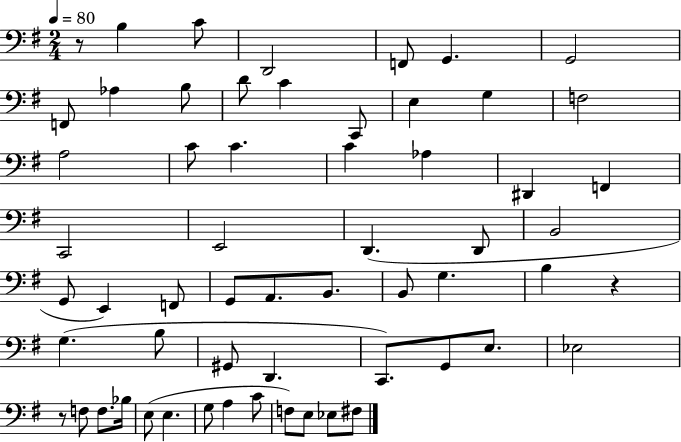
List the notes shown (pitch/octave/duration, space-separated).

R/e B3/q C4/e D2/h F2/e G2/q. G2/h F2/e Ab3/q B3/e D4/e C4/q C2/e E3/q G3/q F3/h A3/h C4/e C4/q. C4/q Ab3/q D#2/q F2/q C2/h E2/h D2/q. D2/e B2/h G2/e E2/q F2/e G2/e A2/e. B2/e. B2/e G3/q. B3/q R/q G3/q. B3/e G#2/e D2/q. C2/e. G2/e E3/e. Eb3/h R/e F3/e F3/e. Bb3/s E3/e E3/q. G3/e A3/q C4/e F3/e E3/e Eb3/e F#3/e